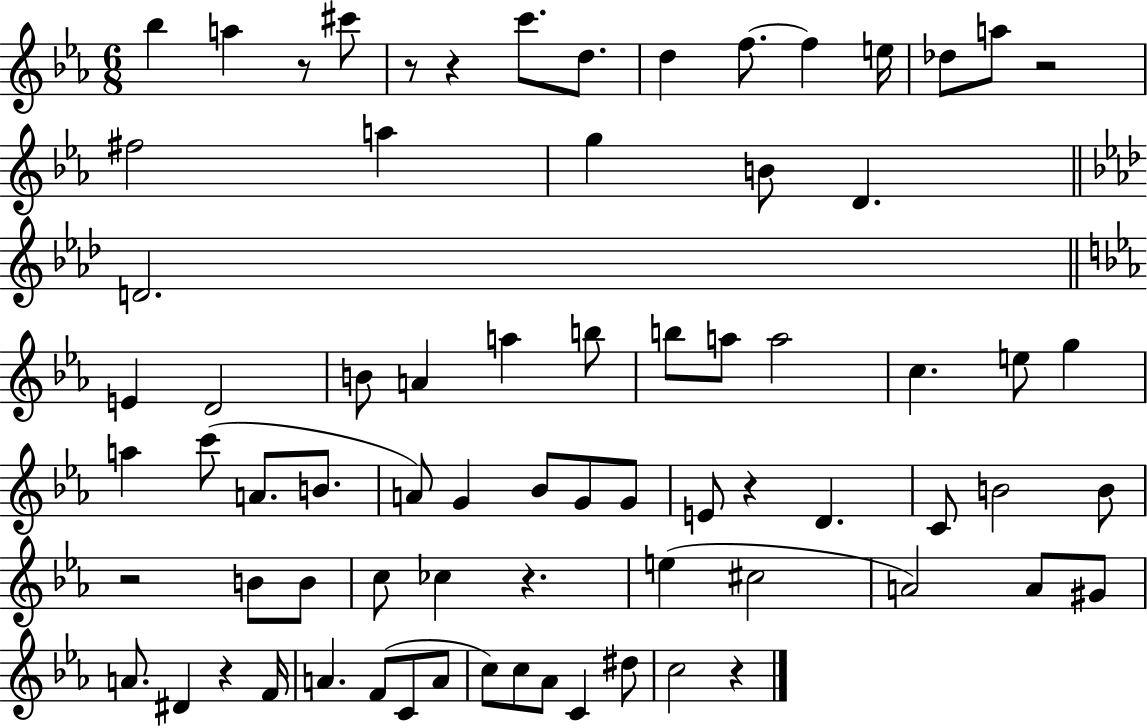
X:1
T:
M:6/8
L:1/8
K:Eb
b2 =a2 z ^c' | z z2 c'3/2 d3/2 | d2 f3/2- f2 =e/2 | _d =a z4 |
^f4 =a2 | g2 =B D3 ||
K:Fm
=D6 ||
K:Eb
=E2 D4 | =B =A2 =a2 =b | =b =a =a4 | c3 =e g2 |
=a2 (c' =A3/2 =B3/2 | =A) G2 B G G | =E z2 D3 | C =B4 =B |
z4 =B =B | c _c2 z3 | (=e2 ^c4 | =A4) =A ^G |
=A3/2 ^D2 z2 F/2 | =A3 (F C =A | c) c A C2 ^d | c4 z2 |]